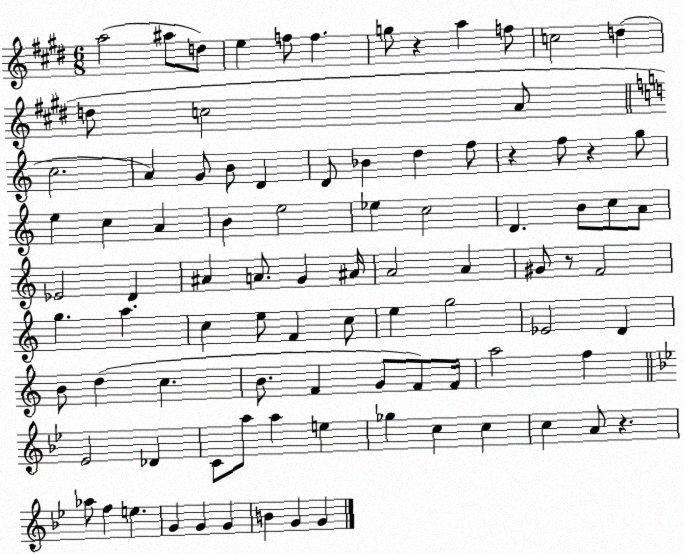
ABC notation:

X:1
T:
M:6/8
L:1/8
K:E
(a4 ^a =d) | e2 =f =f3 | =g z2 a2 =f | =c4 (=d2 |
=d =c4 A ||
K:C
c6 | A2) G B D2 | D _B2 d2 f | z2 f z2 g |
e2 c2 A2 | B2 e4 | _e2 c4 | D3 B c A |
_E4 D2 | ^A2 =A3/2 G2 ^A/2 | A4 A2 | ^G z F4 |
g3 a3 | c2 e F2 c | e2 g4 | _E4 D2 |
B (d2 c3 | B3/2 F2 G F) F/2 | a4 f2 ||
K:Bb
E4 _D2 | C a a2 =e2 | _g2 c2 c2 | c2 A z3 |
_a f2 =e3 | G2 G2 G2 | =B2 G2 G2 |]